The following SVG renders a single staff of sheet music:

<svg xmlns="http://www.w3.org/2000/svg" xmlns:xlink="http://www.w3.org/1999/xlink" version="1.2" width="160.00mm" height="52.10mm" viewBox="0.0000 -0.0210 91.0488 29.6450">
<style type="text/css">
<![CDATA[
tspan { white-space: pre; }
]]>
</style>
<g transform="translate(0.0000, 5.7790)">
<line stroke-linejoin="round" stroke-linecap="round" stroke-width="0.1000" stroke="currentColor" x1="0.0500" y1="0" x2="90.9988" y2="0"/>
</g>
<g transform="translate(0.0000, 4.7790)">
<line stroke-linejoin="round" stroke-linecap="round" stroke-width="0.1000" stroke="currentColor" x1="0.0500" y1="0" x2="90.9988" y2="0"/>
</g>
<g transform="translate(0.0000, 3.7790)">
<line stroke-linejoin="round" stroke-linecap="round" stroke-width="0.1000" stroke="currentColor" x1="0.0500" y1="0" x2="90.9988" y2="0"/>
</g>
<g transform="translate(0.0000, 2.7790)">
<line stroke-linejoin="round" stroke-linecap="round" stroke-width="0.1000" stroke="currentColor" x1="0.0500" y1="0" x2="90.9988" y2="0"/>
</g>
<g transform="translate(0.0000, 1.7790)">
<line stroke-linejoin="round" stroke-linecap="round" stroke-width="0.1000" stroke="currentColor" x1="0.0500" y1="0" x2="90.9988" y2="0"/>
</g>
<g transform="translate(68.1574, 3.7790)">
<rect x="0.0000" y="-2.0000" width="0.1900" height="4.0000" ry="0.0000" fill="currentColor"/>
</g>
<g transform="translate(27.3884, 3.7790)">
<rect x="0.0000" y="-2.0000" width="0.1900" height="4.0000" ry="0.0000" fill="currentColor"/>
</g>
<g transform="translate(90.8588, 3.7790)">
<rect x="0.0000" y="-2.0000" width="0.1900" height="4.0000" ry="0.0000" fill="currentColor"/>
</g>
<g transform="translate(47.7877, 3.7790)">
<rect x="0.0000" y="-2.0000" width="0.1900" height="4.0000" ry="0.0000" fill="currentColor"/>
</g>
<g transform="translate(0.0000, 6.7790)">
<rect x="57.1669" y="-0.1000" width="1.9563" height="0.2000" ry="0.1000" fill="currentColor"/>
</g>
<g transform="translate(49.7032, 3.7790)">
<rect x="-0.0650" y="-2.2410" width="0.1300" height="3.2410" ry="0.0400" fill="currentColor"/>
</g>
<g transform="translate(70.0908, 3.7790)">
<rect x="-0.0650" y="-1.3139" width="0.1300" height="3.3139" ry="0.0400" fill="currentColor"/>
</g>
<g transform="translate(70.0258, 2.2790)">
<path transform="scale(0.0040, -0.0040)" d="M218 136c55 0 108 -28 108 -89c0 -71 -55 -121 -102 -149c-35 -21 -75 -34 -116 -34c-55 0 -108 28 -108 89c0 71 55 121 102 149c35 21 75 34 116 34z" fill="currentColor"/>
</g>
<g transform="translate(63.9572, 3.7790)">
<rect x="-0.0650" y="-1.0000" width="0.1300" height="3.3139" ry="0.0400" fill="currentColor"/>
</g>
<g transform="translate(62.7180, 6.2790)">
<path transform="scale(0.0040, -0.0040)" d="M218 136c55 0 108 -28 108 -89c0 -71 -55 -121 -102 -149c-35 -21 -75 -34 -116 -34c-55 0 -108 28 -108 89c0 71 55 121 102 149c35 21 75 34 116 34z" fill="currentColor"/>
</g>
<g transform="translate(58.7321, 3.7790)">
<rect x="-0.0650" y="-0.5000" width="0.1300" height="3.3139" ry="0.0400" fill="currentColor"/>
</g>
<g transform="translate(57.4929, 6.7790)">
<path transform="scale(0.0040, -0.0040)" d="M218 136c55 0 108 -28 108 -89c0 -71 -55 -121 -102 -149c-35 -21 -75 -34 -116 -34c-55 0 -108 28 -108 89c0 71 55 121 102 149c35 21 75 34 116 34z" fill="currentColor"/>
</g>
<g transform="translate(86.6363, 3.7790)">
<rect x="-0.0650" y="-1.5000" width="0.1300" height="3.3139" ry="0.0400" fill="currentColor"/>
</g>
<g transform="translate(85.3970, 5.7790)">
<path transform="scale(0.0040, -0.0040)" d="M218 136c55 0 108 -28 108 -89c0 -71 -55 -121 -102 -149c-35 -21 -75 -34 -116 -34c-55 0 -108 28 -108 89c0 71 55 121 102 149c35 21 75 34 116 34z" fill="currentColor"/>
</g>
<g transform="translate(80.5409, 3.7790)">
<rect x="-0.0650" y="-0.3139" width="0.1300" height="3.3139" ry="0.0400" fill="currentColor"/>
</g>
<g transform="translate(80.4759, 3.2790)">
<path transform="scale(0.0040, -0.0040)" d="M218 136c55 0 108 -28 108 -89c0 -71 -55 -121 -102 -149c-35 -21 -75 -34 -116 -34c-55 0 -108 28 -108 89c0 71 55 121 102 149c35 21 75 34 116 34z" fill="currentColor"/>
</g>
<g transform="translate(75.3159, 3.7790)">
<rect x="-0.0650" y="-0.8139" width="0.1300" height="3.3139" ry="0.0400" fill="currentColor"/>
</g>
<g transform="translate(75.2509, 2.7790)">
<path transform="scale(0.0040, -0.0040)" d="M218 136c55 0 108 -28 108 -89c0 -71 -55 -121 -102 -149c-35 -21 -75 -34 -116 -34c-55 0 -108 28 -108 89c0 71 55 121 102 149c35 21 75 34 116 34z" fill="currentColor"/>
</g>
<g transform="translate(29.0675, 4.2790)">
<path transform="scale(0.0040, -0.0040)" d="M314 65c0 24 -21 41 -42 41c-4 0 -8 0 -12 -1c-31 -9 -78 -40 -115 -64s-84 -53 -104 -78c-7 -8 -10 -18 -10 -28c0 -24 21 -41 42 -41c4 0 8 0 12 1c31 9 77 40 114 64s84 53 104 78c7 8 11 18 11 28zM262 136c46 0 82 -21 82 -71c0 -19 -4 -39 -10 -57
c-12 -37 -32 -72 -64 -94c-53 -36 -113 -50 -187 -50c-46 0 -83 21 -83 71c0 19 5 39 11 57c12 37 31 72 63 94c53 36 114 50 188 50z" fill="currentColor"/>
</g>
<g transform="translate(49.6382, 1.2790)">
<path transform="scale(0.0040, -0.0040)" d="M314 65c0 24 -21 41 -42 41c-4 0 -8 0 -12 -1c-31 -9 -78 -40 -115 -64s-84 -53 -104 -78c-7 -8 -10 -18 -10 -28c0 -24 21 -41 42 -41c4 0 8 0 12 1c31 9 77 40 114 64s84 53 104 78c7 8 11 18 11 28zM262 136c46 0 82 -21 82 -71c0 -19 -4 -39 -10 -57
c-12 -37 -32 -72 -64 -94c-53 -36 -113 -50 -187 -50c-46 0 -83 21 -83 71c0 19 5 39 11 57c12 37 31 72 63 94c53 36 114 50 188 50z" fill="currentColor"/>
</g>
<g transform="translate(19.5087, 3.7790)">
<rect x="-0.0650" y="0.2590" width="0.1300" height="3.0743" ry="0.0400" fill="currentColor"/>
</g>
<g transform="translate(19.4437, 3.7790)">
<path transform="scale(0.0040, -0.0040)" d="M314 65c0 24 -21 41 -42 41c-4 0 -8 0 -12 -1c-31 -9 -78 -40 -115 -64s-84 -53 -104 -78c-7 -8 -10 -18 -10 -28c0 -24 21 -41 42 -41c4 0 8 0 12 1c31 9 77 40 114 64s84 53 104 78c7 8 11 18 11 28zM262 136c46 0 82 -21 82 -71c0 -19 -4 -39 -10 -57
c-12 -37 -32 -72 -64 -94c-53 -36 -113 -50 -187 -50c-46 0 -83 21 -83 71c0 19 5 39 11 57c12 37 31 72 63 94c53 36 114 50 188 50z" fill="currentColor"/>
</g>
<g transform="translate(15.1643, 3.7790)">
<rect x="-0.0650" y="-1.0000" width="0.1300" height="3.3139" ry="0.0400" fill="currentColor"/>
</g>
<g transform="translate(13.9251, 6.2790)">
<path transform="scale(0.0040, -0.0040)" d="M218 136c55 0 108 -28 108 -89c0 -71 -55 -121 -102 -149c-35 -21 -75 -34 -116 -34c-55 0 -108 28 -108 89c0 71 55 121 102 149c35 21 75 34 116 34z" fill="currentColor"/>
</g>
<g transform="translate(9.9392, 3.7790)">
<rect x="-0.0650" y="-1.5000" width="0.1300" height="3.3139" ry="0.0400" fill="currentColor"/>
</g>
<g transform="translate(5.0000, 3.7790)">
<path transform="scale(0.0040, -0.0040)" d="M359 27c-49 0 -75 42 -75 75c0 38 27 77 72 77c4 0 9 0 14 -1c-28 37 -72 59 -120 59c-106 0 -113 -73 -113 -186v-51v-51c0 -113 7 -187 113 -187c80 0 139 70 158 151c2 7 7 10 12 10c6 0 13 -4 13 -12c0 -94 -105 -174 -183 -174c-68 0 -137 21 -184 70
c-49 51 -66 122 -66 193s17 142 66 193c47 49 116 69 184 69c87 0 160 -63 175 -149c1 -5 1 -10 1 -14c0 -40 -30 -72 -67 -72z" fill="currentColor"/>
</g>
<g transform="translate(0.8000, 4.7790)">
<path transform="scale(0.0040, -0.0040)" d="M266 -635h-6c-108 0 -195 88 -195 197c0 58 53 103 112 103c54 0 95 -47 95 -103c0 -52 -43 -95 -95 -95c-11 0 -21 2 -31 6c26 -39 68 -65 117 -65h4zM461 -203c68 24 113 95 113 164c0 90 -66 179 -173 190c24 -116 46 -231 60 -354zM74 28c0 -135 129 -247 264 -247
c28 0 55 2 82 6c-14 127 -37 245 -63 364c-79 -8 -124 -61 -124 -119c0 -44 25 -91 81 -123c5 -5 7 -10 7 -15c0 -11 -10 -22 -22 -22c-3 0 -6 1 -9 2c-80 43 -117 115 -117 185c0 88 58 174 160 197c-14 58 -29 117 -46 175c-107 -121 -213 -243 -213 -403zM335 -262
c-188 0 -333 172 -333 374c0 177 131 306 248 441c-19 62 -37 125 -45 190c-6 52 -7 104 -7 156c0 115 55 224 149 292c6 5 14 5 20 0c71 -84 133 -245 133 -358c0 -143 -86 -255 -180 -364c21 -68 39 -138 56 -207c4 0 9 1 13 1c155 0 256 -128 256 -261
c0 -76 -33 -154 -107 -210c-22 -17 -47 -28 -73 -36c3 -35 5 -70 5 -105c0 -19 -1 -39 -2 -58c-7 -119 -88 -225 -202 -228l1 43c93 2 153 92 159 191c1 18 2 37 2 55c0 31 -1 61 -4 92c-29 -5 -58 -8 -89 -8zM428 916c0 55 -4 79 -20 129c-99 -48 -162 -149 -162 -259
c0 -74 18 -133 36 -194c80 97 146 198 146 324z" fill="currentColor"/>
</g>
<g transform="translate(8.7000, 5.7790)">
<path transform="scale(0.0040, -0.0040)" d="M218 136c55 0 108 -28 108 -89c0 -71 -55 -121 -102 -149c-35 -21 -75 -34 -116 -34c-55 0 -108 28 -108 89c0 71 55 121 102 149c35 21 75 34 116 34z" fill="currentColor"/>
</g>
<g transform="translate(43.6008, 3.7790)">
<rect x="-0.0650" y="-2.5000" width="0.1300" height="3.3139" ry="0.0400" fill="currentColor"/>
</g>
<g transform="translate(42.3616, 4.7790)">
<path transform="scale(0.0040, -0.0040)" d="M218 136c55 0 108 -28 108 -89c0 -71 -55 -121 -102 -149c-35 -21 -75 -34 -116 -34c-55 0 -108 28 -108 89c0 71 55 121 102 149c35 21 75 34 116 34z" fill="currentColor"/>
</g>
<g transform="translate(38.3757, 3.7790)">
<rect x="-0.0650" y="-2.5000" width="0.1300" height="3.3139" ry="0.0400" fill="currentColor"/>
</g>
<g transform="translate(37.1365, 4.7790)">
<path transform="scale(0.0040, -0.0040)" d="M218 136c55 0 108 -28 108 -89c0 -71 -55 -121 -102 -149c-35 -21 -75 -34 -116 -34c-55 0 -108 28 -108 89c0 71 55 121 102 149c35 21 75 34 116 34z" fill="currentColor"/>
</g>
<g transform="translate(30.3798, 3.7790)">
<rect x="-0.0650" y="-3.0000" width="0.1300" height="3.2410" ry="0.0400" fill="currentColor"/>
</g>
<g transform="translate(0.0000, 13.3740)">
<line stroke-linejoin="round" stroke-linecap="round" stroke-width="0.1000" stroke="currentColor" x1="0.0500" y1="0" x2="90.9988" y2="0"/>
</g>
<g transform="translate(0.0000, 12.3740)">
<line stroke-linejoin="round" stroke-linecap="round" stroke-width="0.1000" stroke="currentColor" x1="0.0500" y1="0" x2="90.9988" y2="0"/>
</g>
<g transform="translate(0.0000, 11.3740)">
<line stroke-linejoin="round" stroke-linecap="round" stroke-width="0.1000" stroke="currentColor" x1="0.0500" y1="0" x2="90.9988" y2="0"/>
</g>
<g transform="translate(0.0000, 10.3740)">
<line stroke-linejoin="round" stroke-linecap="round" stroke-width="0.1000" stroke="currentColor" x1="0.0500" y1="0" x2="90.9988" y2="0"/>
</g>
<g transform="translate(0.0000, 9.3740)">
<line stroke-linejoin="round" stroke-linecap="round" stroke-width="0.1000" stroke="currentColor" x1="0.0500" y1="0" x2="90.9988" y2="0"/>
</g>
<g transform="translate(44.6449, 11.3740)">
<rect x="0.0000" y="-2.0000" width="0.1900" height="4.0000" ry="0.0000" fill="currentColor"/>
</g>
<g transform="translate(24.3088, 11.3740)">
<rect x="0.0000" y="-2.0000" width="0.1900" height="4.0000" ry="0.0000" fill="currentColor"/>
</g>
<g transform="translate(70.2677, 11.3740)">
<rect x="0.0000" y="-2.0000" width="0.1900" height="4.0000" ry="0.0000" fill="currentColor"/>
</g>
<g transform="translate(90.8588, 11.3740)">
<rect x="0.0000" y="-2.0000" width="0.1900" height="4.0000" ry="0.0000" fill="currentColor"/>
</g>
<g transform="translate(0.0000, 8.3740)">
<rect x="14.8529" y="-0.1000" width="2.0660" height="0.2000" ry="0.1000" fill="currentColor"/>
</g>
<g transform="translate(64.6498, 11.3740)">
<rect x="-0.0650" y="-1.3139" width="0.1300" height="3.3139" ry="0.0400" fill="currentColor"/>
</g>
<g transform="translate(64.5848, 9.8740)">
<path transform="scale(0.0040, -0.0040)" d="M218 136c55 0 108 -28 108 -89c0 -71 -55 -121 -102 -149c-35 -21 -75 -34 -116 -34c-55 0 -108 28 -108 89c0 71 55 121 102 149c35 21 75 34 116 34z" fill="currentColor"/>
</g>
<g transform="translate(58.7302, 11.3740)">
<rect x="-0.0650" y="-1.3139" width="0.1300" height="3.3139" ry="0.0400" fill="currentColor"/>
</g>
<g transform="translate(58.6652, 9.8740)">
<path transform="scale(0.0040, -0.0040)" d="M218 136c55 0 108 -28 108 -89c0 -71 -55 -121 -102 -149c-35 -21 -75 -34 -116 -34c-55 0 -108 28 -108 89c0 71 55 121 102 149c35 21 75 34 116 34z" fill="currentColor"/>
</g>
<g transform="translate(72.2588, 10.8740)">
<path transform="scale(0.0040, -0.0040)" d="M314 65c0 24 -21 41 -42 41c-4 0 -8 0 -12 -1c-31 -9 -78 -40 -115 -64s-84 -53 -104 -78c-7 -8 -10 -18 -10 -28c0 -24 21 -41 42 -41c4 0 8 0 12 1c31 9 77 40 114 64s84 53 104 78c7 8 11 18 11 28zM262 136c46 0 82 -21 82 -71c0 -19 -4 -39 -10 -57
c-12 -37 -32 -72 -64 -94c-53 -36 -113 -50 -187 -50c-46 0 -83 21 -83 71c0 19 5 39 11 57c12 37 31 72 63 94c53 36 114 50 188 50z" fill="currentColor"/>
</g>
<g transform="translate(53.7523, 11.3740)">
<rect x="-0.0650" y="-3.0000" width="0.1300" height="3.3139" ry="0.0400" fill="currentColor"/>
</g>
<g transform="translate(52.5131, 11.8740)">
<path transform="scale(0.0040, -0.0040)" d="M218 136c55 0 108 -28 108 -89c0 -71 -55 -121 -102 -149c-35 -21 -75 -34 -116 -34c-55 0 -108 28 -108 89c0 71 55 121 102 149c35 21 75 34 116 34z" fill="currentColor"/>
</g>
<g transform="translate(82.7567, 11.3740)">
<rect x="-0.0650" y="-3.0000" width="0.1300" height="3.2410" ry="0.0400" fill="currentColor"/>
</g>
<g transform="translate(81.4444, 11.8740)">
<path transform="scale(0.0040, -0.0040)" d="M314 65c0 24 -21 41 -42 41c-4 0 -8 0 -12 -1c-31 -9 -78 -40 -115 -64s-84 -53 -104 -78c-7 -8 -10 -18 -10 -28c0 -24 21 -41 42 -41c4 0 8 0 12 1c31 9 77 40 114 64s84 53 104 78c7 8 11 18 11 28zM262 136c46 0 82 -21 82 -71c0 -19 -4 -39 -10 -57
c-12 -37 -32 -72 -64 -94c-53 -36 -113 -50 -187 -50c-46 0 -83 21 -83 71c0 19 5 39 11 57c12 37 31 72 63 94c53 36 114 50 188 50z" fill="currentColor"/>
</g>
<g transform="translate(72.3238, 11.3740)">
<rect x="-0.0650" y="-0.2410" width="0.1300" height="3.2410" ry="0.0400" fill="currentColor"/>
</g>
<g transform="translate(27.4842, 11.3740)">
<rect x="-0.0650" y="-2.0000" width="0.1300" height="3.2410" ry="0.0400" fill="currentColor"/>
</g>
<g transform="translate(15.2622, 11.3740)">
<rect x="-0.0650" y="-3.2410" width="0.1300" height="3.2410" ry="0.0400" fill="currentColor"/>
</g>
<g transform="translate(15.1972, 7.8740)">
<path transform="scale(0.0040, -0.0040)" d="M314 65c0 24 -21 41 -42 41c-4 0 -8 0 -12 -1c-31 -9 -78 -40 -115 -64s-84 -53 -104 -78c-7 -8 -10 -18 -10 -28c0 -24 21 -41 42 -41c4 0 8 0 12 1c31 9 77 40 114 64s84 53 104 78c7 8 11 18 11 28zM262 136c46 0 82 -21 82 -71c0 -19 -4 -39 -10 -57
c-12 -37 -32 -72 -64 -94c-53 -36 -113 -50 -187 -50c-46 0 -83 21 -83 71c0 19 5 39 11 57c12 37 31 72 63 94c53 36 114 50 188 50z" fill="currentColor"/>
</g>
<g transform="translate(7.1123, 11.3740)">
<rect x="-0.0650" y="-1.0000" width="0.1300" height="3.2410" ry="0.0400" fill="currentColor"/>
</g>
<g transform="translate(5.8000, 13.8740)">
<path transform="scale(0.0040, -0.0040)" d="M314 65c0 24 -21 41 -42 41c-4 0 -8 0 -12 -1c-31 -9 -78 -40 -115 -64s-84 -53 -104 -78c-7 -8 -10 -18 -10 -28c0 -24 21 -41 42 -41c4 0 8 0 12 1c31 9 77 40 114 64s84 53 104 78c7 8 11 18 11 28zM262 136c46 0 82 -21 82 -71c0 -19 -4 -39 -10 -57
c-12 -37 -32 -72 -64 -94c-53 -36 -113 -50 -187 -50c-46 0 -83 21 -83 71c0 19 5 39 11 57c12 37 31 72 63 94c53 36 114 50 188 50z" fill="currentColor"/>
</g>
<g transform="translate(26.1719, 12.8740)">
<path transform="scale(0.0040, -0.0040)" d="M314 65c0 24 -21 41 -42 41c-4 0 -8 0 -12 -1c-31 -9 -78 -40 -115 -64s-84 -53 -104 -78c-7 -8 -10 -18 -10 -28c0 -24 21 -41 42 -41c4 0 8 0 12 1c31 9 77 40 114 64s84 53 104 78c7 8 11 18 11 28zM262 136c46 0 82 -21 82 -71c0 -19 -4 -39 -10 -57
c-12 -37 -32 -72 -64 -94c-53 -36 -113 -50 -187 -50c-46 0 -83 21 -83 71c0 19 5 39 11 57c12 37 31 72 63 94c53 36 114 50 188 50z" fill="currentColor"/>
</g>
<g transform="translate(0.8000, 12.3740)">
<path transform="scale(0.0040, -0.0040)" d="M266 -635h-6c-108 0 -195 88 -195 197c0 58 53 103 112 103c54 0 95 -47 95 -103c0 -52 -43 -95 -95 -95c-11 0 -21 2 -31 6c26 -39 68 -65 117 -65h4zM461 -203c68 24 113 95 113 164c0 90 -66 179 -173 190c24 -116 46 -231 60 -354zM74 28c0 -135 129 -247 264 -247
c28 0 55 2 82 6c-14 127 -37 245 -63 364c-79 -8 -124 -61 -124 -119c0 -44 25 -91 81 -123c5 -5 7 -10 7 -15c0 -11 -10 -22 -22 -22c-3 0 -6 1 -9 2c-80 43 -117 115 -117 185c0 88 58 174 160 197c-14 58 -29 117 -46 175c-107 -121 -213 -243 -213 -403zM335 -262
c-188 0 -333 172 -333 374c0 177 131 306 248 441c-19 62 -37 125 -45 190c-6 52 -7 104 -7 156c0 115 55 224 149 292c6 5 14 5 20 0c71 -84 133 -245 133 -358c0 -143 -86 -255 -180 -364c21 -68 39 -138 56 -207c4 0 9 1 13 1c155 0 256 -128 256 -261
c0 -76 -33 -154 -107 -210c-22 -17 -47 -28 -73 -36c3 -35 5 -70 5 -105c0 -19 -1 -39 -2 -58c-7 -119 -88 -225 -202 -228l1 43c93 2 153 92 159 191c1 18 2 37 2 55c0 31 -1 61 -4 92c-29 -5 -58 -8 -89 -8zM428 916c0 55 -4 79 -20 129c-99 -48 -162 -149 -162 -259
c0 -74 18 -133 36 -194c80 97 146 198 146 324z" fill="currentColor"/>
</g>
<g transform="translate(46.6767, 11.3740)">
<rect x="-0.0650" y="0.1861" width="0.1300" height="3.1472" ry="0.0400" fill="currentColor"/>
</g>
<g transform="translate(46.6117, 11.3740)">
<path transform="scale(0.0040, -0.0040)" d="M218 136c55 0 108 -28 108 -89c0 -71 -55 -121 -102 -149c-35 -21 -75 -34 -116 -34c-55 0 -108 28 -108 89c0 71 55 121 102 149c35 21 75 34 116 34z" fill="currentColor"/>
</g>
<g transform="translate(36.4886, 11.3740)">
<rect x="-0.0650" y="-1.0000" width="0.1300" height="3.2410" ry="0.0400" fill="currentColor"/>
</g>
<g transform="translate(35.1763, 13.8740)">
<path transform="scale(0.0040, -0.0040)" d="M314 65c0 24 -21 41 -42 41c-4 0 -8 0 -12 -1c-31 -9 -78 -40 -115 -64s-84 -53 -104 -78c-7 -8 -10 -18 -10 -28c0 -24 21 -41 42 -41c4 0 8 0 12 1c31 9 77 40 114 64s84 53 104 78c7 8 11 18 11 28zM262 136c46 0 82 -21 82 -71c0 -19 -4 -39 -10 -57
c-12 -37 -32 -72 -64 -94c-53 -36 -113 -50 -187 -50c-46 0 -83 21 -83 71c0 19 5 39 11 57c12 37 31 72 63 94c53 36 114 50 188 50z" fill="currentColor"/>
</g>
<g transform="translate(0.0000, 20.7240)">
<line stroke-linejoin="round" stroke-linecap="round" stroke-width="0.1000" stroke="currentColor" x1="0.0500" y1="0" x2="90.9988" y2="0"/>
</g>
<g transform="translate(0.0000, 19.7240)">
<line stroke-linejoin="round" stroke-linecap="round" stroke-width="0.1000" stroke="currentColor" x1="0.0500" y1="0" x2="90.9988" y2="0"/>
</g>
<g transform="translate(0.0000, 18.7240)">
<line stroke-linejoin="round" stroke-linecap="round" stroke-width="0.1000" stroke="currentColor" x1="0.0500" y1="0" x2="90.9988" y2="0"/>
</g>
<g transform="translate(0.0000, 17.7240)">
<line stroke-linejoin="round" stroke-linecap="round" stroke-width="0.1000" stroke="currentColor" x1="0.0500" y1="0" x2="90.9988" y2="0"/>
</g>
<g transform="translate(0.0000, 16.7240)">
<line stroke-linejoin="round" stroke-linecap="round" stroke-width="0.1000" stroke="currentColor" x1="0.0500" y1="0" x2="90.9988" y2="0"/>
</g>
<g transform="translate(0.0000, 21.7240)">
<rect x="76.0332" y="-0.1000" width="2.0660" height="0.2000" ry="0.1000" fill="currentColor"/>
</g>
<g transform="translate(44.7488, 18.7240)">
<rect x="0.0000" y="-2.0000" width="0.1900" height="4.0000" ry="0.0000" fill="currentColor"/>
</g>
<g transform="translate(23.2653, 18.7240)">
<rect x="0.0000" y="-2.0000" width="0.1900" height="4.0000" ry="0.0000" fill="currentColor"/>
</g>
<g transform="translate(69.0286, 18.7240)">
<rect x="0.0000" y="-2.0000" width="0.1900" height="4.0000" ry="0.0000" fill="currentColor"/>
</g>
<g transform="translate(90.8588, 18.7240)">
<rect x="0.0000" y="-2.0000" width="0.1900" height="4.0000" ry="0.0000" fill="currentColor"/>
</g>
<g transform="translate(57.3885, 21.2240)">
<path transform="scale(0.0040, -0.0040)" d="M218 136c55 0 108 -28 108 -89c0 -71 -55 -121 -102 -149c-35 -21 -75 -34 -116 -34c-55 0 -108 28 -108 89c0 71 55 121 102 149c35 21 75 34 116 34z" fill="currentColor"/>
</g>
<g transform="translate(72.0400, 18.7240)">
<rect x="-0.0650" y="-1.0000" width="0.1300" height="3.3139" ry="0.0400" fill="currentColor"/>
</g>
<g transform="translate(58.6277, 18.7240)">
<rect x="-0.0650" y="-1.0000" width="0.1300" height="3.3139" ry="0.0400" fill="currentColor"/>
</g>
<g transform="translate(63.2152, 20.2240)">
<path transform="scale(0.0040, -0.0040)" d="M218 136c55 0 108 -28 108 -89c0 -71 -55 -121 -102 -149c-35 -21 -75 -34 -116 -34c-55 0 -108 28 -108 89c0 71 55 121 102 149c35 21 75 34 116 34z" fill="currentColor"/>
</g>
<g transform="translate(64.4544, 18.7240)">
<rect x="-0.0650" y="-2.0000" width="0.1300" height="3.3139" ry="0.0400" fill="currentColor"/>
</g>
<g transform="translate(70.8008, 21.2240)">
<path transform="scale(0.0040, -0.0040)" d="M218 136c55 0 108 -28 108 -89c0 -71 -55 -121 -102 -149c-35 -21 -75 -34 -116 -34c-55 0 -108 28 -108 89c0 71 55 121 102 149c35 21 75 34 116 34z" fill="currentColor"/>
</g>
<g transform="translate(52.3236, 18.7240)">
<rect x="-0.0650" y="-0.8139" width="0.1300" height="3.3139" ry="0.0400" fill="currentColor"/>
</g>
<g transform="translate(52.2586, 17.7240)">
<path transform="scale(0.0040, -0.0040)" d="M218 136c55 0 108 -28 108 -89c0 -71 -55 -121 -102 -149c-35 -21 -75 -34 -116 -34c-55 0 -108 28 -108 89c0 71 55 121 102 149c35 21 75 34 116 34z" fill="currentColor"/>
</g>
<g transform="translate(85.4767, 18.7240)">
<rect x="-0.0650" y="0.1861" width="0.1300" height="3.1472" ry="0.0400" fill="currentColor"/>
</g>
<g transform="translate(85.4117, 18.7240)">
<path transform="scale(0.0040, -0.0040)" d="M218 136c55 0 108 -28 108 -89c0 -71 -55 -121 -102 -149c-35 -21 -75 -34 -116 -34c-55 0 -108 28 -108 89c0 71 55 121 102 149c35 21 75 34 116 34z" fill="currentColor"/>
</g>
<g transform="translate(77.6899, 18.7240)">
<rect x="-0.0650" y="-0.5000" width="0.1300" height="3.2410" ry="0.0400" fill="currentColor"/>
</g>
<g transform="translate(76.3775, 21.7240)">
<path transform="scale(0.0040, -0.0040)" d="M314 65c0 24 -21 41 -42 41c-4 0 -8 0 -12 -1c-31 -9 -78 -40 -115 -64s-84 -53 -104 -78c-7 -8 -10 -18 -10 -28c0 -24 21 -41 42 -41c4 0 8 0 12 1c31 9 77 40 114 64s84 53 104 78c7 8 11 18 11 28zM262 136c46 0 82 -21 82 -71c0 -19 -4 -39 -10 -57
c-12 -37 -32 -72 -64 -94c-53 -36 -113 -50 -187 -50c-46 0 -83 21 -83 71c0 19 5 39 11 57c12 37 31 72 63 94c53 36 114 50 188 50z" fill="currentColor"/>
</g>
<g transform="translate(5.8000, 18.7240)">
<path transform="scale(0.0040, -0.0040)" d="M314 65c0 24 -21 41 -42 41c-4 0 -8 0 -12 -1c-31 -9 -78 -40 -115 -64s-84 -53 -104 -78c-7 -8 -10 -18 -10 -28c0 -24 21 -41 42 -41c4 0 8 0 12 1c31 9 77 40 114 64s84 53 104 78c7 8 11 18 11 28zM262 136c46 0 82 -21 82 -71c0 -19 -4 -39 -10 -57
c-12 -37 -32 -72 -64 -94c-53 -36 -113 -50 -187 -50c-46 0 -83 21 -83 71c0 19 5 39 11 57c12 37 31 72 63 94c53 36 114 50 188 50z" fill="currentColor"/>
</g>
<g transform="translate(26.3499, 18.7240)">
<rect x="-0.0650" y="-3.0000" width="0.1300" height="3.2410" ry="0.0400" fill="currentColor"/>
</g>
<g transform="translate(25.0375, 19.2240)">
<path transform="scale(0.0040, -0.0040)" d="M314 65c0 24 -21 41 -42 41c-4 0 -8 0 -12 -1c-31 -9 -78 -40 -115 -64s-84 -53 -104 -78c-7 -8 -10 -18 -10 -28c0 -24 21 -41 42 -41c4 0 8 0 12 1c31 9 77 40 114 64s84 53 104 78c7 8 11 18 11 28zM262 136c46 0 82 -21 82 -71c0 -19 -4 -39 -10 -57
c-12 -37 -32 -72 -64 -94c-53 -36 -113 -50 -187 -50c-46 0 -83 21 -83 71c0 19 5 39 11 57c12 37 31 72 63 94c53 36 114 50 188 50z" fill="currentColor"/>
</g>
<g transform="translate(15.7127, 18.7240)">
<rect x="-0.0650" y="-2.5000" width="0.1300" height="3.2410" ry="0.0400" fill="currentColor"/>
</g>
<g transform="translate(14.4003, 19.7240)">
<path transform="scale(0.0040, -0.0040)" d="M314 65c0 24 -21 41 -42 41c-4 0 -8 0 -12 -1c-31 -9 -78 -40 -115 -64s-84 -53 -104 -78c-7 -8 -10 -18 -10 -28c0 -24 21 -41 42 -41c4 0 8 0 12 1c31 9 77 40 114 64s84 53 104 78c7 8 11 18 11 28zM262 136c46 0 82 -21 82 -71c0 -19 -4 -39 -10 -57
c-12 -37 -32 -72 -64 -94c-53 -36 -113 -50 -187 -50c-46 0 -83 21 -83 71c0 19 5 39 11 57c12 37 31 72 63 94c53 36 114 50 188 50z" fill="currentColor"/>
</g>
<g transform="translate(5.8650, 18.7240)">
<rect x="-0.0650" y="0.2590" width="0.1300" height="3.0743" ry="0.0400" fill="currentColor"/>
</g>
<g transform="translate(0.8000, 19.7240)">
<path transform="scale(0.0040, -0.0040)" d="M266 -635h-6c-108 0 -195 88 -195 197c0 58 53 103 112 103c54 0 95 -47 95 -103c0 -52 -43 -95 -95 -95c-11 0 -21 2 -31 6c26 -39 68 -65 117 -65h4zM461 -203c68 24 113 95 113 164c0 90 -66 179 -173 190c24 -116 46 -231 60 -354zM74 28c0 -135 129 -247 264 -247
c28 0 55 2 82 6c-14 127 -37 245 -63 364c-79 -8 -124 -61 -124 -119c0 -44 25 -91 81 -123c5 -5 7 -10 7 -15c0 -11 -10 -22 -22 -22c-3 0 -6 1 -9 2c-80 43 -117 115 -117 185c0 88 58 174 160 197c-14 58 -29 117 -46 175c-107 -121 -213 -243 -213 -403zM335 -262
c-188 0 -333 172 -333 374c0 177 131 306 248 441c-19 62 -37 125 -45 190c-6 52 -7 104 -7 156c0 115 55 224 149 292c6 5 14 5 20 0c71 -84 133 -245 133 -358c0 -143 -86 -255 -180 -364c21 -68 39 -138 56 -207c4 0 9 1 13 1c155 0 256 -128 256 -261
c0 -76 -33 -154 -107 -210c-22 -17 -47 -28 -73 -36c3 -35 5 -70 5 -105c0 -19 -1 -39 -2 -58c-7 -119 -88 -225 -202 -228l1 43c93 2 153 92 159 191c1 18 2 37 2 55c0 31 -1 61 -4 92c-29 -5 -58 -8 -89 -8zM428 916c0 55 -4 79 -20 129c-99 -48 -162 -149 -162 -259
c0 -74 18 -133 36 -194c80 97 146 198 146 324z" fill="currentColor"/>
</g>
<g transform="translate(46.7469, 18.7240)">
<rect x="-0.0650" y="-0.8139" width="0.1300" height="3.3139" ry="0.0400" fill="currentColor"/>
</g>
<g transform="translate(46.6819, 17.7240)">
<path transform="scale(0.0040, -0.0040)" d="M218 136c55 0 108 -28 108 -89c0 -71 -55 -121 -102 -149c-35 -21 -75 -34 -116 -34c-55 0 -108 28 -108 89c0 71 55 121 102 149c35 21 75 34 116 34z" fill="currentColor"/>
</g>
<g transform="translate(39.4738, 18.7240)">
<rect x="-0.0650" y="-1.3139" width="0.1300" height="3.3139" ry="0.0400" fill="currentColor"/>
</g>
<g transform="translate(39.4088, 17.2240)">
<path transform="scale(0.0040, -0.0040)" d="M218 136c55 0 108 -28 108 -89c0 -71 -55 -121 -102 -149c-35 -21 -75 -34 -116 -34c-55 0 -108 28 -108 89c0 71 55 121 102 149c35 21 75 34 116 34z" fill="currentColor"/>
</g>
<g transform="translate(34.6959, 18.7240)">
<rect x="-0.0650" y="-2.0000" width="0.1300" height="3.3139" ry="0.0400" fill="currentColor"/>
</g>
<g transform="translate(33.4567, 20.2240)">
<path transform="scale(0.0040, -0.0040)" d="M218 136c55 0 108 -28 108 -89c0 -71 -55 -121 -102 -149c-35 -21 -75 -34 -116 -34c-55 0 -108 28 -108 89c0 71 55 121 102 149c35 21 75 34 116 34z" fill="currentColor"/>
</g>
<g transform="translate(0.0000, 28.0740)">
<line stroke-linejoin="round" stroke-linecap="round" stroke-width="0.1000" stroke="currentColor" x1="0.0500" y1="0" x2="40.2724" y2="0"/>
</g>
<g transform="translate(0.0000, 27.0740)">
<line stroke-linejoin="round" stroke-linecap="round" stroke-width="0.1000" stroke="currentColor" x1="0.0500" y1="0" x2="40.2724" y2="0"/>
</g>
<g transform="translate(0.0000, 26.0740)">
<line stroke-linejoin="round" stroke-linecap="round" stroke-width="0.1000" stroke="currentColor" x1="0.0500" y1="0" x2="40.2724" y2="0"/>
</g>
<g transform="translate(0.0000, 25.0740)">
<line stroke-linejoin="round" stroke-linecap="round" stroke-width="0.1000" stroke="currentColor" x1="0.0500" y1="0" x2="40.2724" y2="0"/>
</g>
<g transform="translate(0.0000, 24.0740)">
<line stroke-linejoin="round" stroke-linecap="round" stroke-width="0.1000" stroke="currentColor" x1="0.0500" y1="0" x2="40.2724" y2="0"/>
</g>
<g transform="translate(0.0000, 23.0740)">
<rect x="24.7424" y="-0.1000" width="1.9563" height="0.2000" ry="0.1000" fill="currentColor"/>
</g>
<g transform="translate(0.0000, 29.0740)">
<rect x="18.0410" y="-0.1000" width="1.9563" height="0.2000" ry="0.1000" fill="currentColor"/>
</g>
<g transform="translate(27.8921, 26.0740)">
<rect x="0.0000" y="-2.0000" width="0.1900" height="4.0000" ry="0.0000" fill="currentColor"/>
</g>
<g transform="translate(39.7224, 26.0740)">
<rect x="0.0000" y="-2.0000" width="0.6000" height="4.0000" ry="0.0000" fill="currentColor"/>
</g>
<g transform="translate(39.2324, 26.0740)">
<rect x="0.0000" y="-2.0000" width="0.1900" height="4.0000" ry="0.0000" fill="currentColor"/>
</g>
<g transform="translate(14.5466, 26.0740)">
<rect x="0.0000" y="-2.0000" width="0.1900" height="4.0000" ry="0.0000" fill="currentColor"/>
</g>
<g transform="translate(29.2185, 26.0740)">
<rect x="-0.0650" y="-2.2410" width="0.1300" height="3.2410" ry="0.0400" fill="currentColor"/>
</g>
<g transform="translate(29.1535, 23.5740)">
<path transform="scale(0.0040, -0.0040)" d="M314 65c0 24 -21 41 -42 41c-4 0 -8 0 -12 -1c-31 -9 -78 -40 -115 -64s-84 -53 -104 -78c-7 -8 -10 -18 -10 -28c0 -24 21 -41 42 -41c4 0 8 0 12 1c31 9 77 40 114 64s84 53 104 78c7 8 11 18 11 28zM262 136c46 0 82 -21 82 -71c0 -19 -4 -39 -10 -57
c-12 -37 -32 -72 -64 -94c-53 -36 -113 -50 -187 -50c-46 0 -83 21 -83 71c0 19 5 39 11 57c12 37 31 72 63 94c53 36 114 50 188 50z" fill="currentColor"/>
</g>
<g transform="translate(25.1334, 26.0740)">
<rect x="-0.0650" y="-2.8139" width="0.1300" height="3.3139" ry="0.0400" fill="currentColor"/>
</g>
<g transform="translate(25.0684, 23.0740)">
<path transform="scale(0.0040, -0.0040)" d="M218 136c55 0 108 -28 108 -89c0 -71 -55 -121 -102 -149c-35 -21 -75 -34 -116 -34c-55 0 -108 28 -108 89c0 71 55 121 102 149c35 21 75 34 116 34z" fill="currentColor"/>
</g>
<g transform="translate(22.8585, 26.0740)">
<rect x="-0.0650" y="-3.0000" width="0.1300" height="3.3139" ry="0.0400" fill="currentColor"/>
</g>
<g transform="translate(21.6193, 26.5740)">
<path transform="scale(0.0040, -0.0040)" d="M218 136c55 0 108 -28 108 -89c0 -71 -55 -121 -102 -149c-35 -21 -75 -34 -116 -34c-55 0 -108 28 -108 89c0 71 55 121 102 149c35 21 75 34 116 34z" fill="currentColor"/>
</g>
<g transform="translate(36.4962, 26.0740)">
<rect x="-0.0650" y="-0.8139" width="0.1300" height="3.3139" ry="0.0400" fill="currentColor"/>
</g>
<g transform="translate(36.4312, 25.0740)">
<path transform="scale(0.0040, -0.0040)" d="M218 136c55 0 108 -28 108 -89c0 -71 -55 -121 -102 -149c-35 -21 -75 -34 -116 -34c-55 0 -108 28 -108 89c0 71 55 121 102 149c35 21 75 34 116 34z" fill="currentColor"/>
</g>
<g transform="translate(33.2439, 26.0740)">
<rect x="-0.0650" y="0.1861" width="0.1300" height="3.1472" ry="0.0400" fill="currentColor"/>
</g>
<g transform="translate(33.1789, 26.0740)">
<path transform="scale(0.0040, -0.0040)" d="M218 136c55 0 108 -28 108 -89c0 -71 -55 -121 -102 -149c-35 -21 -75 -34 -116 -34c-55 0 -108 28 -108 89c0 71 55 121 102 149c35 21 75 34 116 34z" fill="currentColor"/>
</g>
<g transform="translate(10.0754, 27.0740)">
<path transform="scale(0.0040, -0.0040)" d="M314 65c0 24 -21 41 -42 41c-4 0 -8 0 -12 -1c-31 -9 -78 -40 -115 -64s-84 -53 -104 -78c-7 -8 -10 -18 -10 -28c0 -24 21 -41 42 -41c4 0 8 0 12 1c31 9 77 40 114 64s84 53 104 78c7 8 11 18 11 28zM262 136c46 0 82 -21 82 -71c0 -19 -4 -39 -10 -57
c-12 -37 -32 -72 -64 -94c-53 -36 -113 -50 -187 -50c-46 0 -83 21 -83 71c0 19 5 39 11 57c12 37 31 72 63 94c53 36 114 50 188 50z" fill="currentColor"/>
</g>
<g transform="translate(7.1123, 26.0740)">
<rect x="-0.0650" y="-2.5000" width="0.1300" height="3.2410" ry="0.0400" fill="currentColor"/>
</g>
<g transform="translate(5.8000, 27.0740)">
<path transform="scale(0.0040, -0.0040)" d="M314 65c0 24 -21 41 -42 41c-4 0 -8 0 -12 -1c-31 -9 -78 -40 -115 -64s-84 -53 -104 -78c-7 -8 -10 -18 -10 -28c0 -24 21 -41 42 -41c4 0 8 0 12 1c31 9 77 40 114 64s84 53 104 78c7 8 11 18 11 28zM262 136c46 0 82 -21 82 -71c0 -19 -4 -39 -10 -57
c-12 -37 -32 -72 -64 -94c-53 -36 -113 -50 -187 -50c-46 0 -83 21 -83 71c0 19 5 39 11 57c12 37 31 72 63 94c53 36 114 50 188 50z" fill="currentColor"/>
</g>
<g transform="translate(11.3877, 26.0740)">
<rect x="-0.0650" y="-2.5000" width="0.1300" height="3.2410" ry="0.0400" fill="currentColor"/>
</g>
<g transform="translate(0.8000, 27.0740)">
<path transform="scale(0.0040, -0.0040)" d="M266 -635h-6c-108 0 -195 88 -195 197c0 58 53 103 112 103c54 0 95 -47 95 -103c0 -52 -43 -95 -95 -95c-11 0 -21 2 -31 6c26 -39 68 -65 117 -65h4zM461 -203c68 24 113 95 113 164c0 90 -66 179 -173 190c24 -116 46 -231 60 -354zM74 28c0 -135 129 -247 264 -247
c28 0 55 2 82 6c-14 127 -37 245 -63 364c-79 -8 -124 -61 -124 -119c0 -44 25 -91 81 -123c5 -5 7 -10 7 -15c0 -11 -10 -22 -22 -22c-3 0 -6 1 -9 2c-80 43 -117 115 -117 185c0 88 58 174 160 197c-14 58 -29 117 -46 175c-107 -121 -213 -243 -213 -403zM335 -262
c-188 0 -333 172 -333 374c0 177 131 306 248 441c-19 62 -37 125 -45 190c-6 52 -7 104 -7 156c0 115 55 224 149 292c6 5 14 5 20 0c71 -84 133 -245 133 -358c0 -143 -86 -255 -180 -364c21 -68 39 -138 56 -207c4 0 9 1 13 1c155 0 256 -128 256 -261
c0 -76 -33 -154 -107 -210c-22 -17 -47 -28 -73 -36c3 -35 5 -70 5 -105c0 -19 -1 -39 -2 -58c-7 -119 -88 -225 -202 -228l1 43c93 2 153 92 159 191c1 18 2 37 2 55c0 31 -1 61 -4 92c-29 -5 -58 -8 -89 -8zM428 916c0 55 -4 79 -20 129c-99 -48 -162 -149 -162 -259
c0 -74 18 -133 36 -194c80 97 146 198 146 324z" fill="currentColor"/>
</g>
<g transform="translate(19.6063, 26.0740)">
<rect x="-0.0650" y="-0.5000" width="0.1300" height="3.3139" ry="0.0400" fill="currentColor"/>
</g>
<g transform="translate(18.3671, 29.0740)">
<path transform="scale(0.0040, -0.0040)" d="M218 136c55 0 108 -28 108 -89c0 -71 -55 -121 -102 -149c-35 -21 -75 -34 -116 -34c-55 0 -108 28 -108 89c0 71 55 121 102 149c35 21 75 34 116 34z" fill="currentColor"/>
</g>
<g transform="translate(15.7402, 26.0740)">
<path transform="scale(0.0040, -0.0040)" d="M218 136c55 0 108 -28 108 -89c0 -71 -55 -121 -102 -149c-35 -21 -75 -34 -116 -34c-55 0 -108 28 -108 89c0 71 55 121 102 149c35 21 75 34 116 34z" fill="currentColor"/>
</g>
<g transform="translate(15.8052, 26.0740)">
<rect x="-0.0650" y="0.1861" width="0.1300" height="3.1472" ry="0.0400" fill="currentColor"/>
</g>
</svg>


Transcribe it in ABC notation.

X:1
T:
M:C
L:1/8
K:C
E2 D2 B4 | A4 G2 G2 | g4 C2 D2 | e2 d2 c2 E2 |
D4 b4 | F4 D4 | B2 A2 e2 e2 | c4 A4 |
B4 G4 | A4 F2 e2 | d2 d2 D2 F2 | D2 C4 B2 |
G4 G4 | B2 C2 A2 a2 | g4 B2 d2 |]